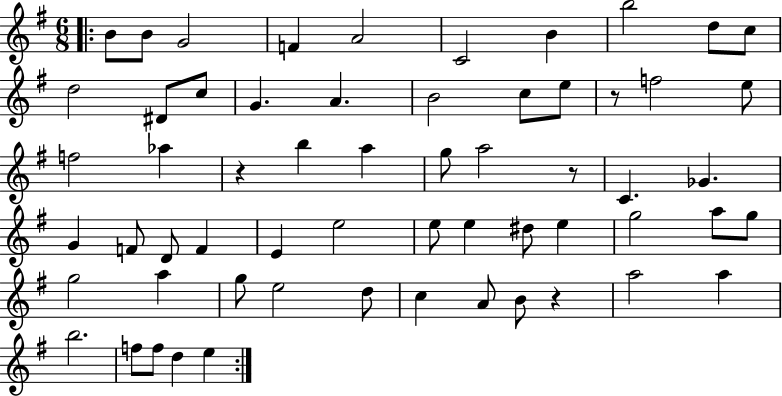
X:1
T:
M:6/8
L:1/8
K:G
|: B B G4 | =F2 A4 | C4 B2 | b4 d c |
d4 ^D c | G3 A3 | B4 c e | z =f4 e |
=f4 _a2 | z2 b2 a2 | g a4 z | C3 _G3 |
G2 =F D =F2 | E2 e4 | e e2 ^d e2 | g4 a g |
g4 a2 | g e4 d | c2 A B z2 | a4 a2 |
b6 | =f =f d2 e2 :|